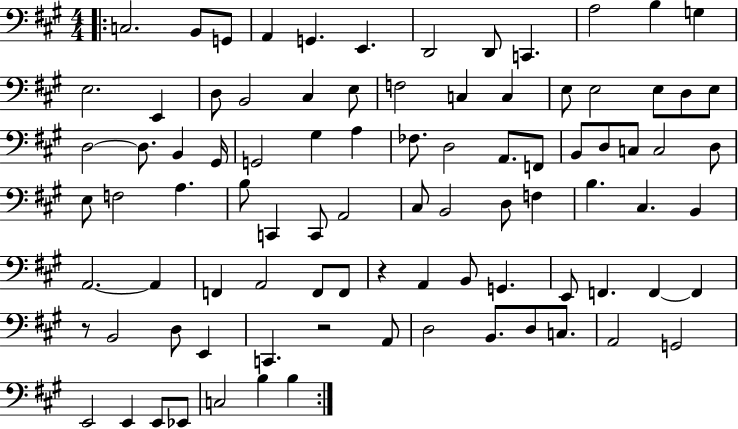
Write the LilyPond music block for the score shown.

{
  \clef bass
  \numericTimeSignature
  \time 4/4
  \key a \major
  \repeat volta 2 { \bar ".|:" c2. b,8 g,8 | a,4 g,4. e,4. | d,2 d,8 c,4. | a2 b4 g4 | \break e2. e,4 | d8 b,2 cis4 e8 | f2 c4 c4 | e8 e2 e8 d8 e8 | \break d2~ d8. b,4 gis,16 | g,2 gis4 a4 | fes8. d2 a,8. f,8 | b,8 d8 c8 c2 d8 | \break e8 f2 a4. | b8 c,4 c,8 a,2 | cis8 b,2 d8 f4 | b4. cis4. b,4 | \break a,2.~ a,4 | f,4 a,2 f,8 f,8 | r4 a,4 b,8 g,4. | e,8 f,4. f,4~ f,4 | \break r8 b,2 d8 e,4 | c,4. r2 a,8 | d2 b,8. d8 c8. | a,2 g,2 | \break e,2 e,4 e,8 ees,8 | c2 b4 b4 | }
}